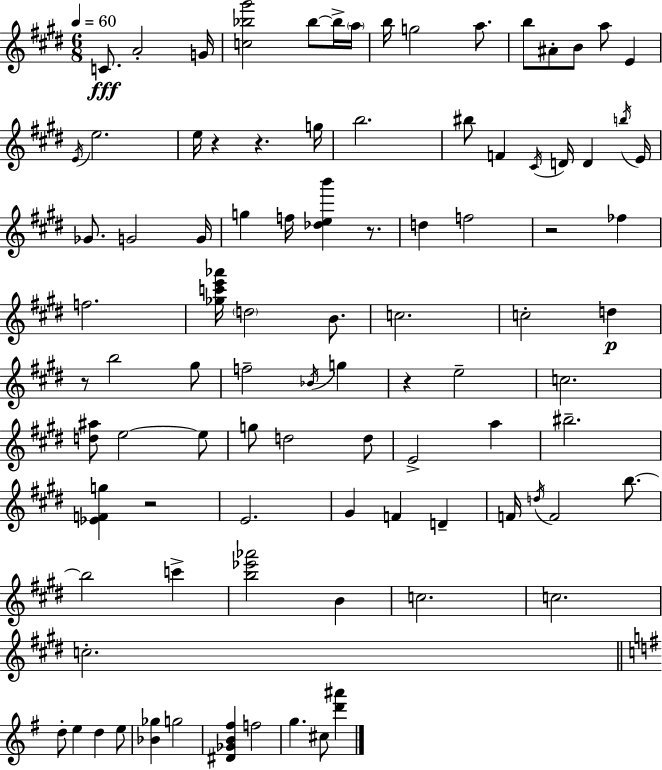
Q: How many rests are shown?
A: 7